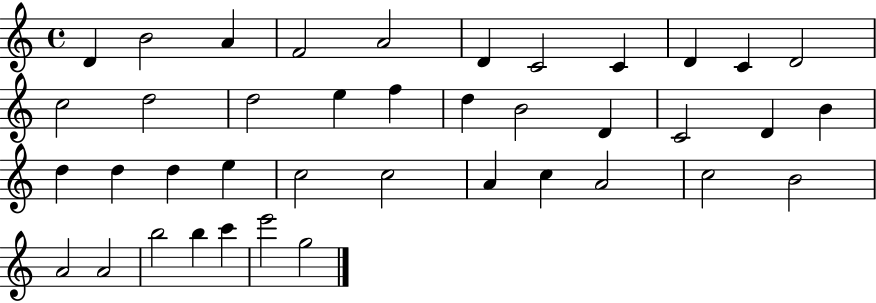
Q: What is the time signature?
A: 4/4